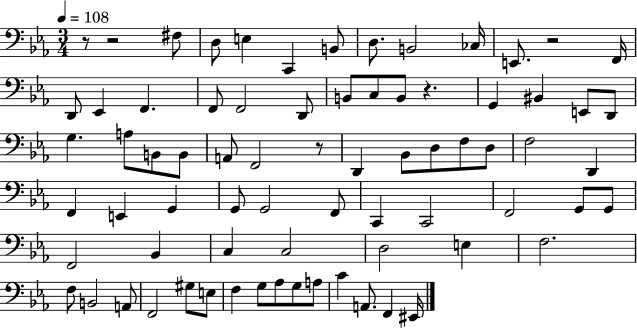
{
  \clef bass
  \numericTimeSignature
  \time 3/4
  \key ees \major
  \tempo 4 = 108
  r8 r2 fis8 | d8 e4 c,4 b,8 | d8. b,2 ces16 | e,8. r2 f,16 | \break d,8 ees,4 f,4. | f,8 f,2 d,8 | b,8 c8 b,8 r4. | g,4 bis,4 e,8 d,8 | \break g4. a8 b,8 b,8 | a,8 f,2 r8 | d,4 bes,8 d8 f8 d8 | f2 d,4 | \break f,4 e,4 g,4 | g,8 g,2 f,8 | c,4 c,2 | f,2 g,8 g,8 | \break f,2 bes,4 | c4 c2 | d2 e4 | f2. | \break f8 b,2 a,8 | f,2 gis8 e8 | f4 g8 aes8 g8 a8 | c'4 a,8. f,4 eis,16 | \break \bar "|."
}